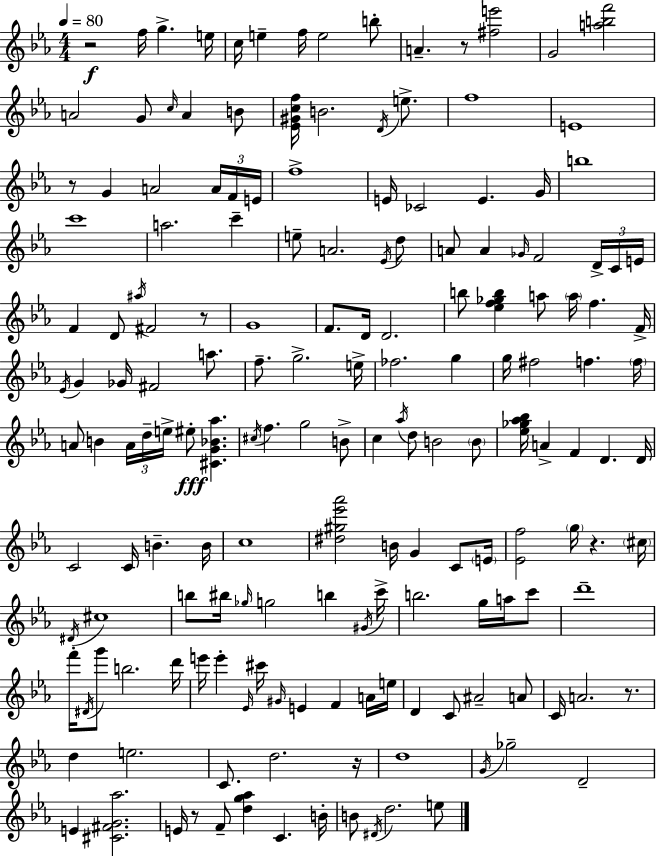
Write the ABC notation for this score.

X:1
T:
M:4/4
L:1/8
Q:1/4=80
K:Eb
!f!z4 f/2 !accent!g3 =e/2 | c/2 !tenuto!=e2 f/2 =e4 .=b | !tenuto!=A3 z [^f=e']4 | G4 [=a=bf']4 |
=A4 G {c/2} =A2 =B | [E^Gcf]/2 =B6 {/D/2} !accent!=e3/2 | f8 | =E8 |
z G2 =A4 (3=A/2 F/2 =E/2 | !accent!f8 | =E/2 _C4 =E3 G/2 | =b8 |
c'8 | =a6 !tenuto!c'2 | !tenuto!=e =A6 {/_E/2} d | =A =A2 {_G/2} F4 (3!accent!D/2 C/2 =E/2 |
F2 D {/^a/2} ^F4 z | G8 | F3/2 D/2 D6 | =b [ef_g=b]2 =a =a/2 f3 !accent!F/2 |
{/E/2} G2 _G/2 ^F4 =a3/2 | !tenuto!f3/2 !accent!g6 !accent!=e/2 | _f6 g2 | g/2 ^f4 =f3 =f/2 |
=A =B2 (3=A/2 !tenuto!d/2 !accent!=e/2 !fff!.^e [^CG_B_a]3 | {/^c/2} f3 g4 !accent!=B | c2 {/a/2} d =B4 =B | [e_gab]/2 !accent!=A2 F2 D3 D/2 |
C4 C/2 !tenuto!=B3 =B/2 | c8 | [^d^ge'a']4 =B/2 =G2 C =E/2 | [Ef]4 g/2 z3 ^c/2 |
{/^D/2} ^c8 | =b ^b/2 {_g/2} =g4 =b2 {/^G/2} !accent!c'/2 | =b6 g/2 =a/2 c' | !tenuto!d'8 |
.f'/2 {/^D/2} g' =b6 =d'/2 | =e'/2 .=e'2 {_E/2} ^c'/2 {^G/2} =E2 F2 =A/2 =e/2 | D2 C !tenuto!^A4 =A | C/2 =A6 z3/2 |
d2 =e6 | C3/2 d6 z/2 | d8 | {/G/2} !tenuto!_g4 !tenuto!D4 |
=E2 [^C^FGa]6 | =E/2 z !tenuto!F [dga]2 C3 .=B/2 | =B {/^D/2} =d6 =e |]